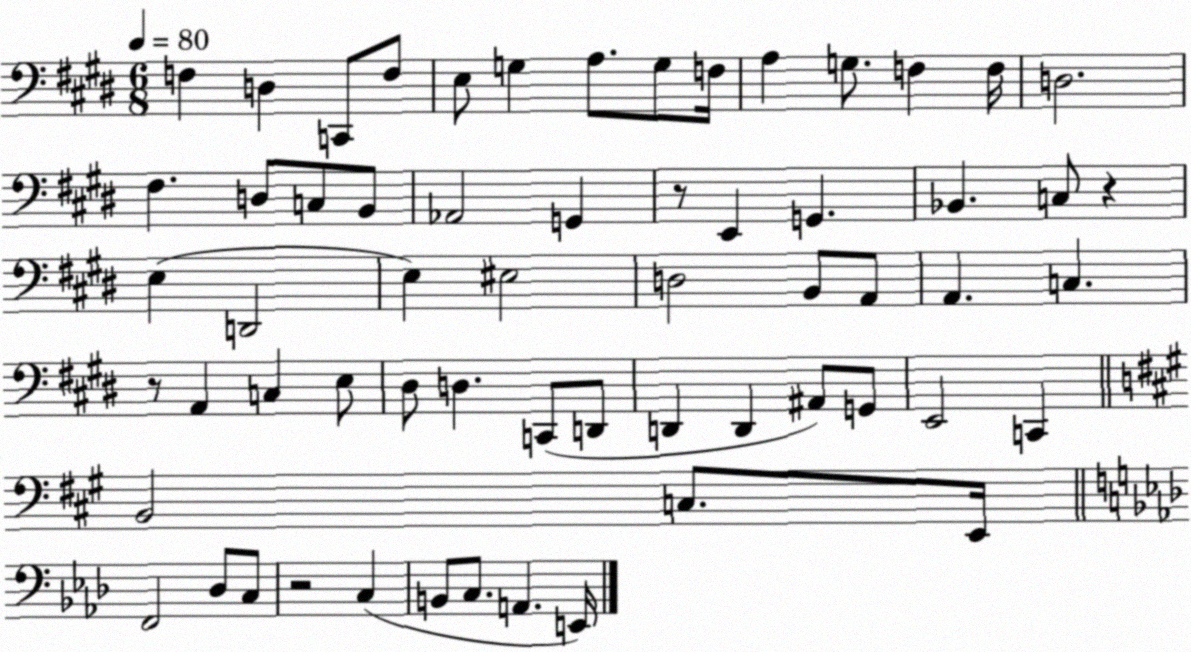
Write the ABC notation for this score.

X:1
T:
M:6/8
L:1/8
Q:1/4=80
K:E clef=bass
=F,2 =D,2 =C,, =F, | E, =G,2 A,3/2 =G, =F,/2 | A,2 =G,3/2 =F,2 =F,/2 | =D,6 |
F,3 =D, =C, B,, | _A,,4 =G,,2 | z E,,2 =G,,3 | _B,,3 =C, z2 |
(E,2 =D,,4 | E,2) ^E,4 | =D,4 B,, A,, | A,,3 =C,3 |
z A,,2 =C,2 E, | D, =D,3 (=C,, =D,, | =D,,2 =D,,2 ^A,,) =G,, | E,,4 =C,,2 ||
K:A clef=bass
B,,4 =C,3/2 E,,/2 ||
K:Ab clef=bass
F,,4 D, C, | z4 (C,2 | =B,, C,3/2 =A,,3 =E,,/2) |]